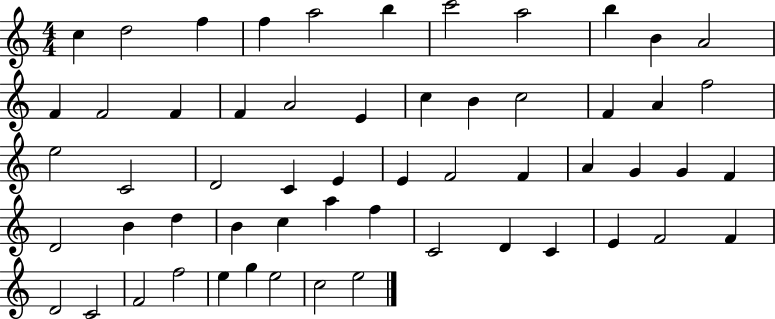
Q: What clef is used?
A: treble